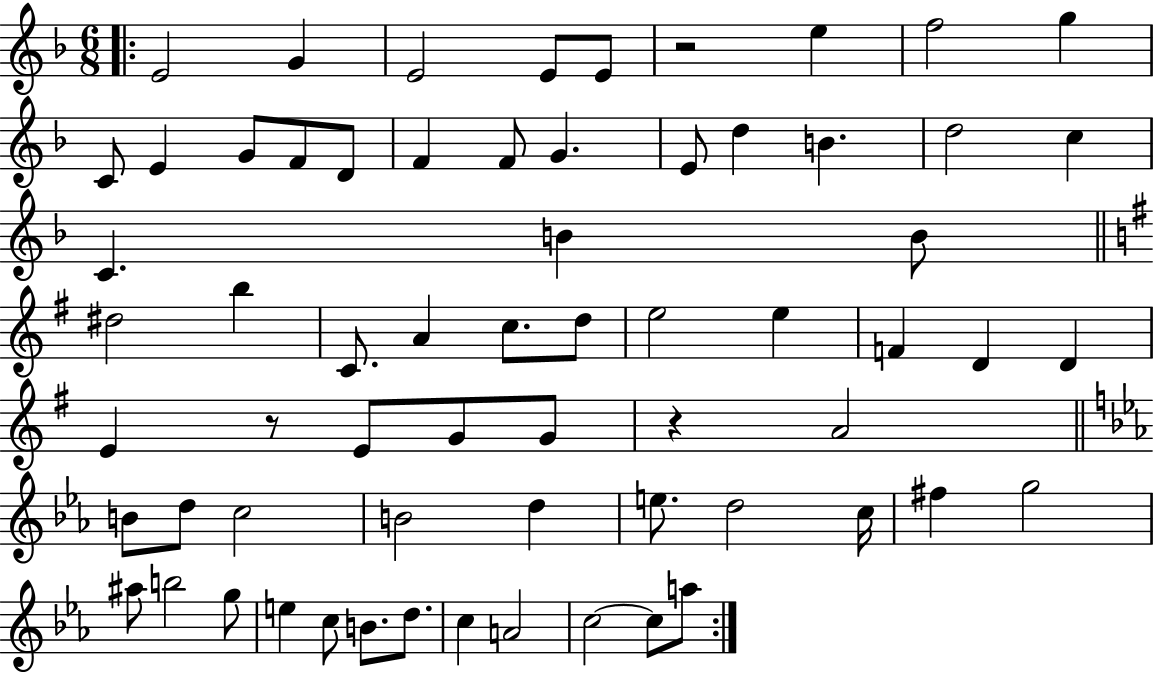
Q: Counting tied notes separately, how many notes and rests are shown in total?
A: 65